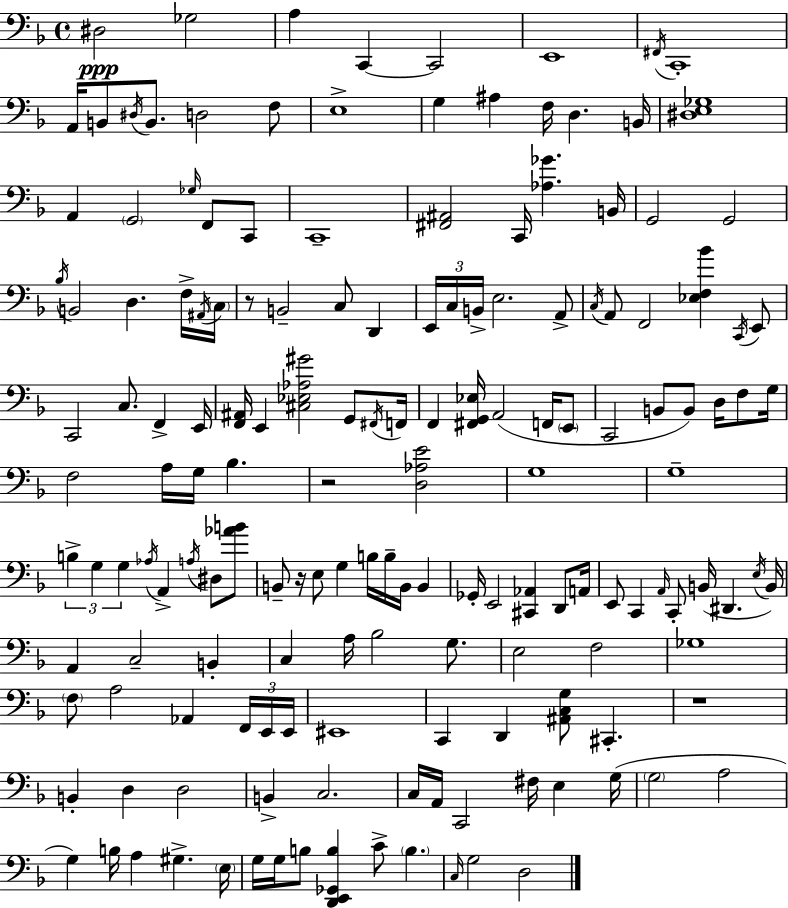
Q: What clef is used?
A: bass